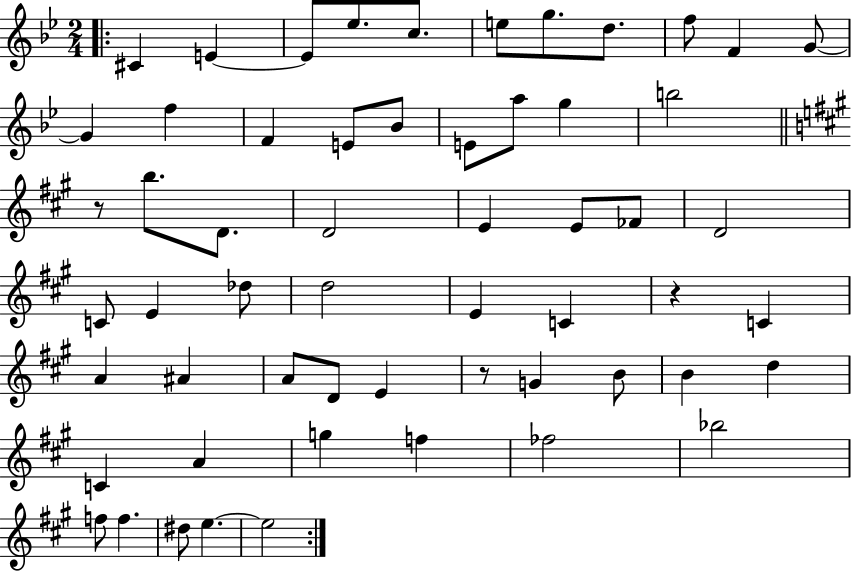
{
  \clef treble
  \numericTimeSignature
  \time 2/4
  \key bes \major
  \repeat volta 2 { \bar ".|:" cis'4 e'4~ | e'8 ees''8. c''8. | e''8 g''8. d''8. | f''8 f'4 g'8~ | \break g'4 f''4 | f'4 e'8 bes'8 | e'8 a''8 g''4 | b''2 | \break \bar "||" \break \key a \major r8 b''8. d'8. | d'2 | e'4 e'8 fes'8 | d'2 | \break c'8 e'4 des''8 | d''2 | e'4 c'4 | r4 c'4 | \break a'4 ais'4 | a'8 d'8 e'4 | r8 g'4 b'8 | b'4 d''4 | \break c'4 a'4 | g''4 f''4 | fes''2 | bes''2 | \break f''8 f''4. | dis''8 e''4.~ | e''2 | }
}